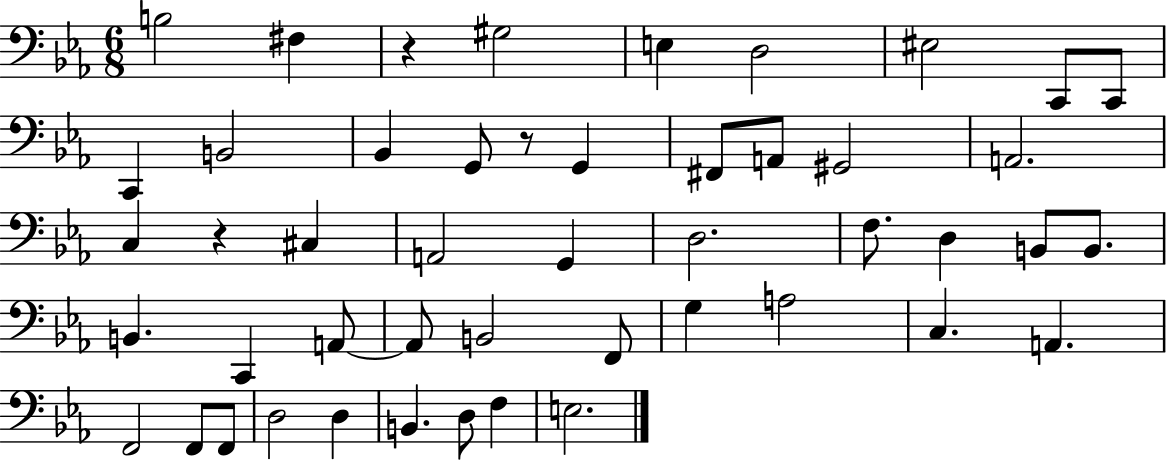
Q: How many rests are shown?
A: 3